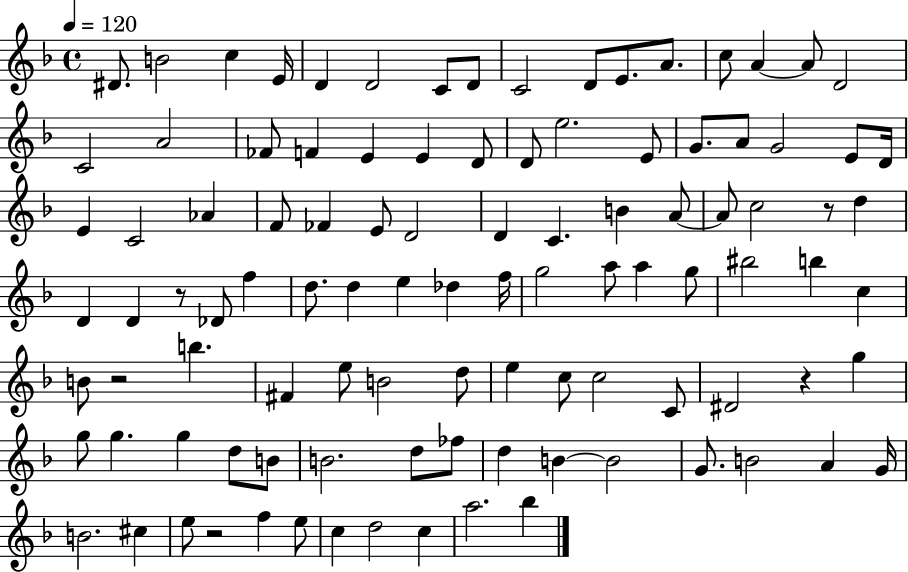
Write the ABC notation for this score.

X:1
T:
M:C
L:1/8
Q:1/4=120
K:F
^D3/2 =B4 c2 E/2 | D2 D4 C D | C4 D E3/2 A3/2 | c A2- A D4 |
C4 A4 | _F =F2 E2 E2 D | D e6 E | G3/2 A G4 E D/2 |
E2 C4 _A2 | F _F2 E D4 | D2 C3 =B2 A- | A c4 z d2 |
D2 D2 z _D f2 | d3/2 d2 e2 _d2 f/2 | g4 a a2 g | ^b4 =b2 c2 |
=B z4 =b3 | ^F2 e =B4 d | e2 c c4 C | ^D4 z2 g2 |
g g3 g2 d =B | =B6 d _f | d2 =B2- =B4 | G3/2 =B4 A2 G/2 |
=B6 ^c2 | e z4 f2 e | c2 d4 c2 | a6 b2 |]